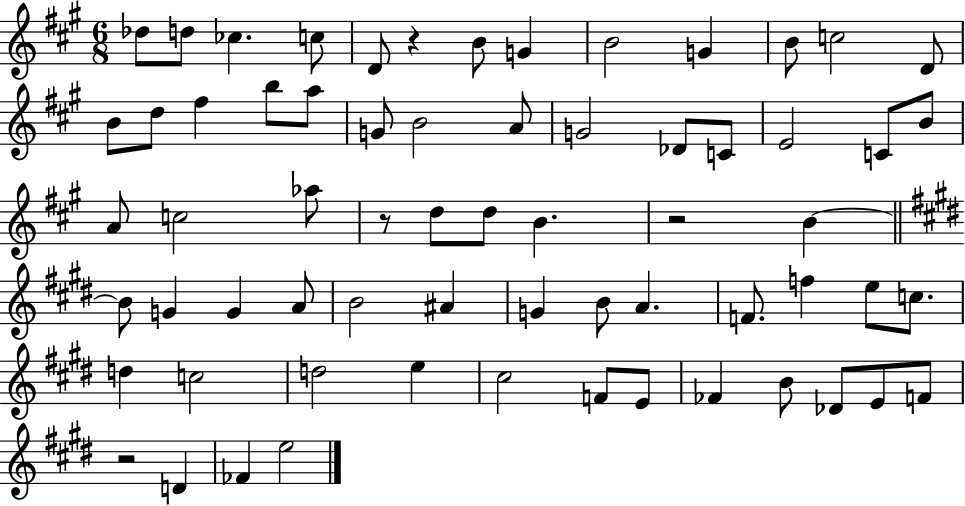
X:1
T:
M:6/8
L:1/8
K:A
_d =d _c3 =c | D z2 B =G2 | B4 =G2 | B =c4 D |
B d f2 b a | =G B4 A | =G4 _D =C | E4 =C B |
A =c4 _a | z d d B3 | z4 B2- ||
K:E
B =G2 =G2 A | B4 ^A2 | =G2 B A3 | =F3/2 =f2 e =c3/2 |
=d2 =c4 | =d4 e2 | c4 =F E | _F2 B _D E =F |
z4 =D2 | _F2 e4 |]